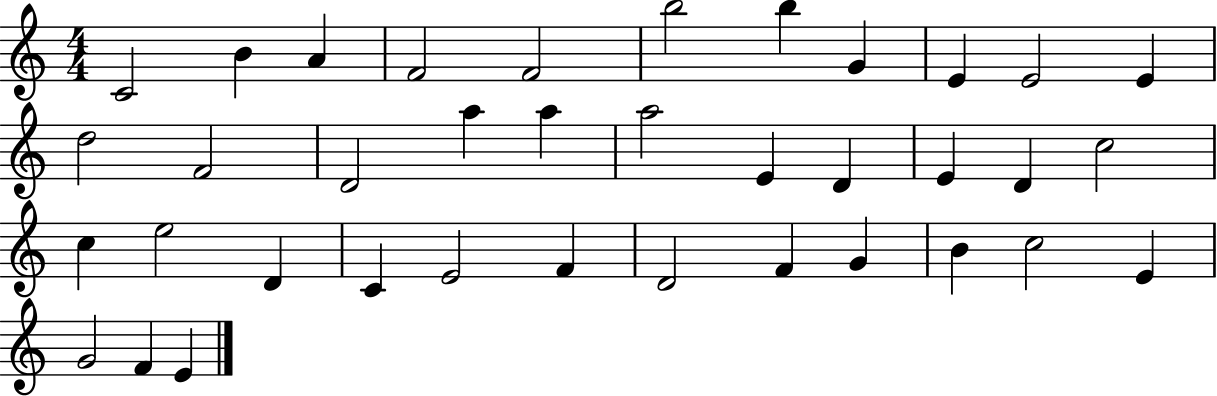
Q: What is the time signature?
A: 4/4